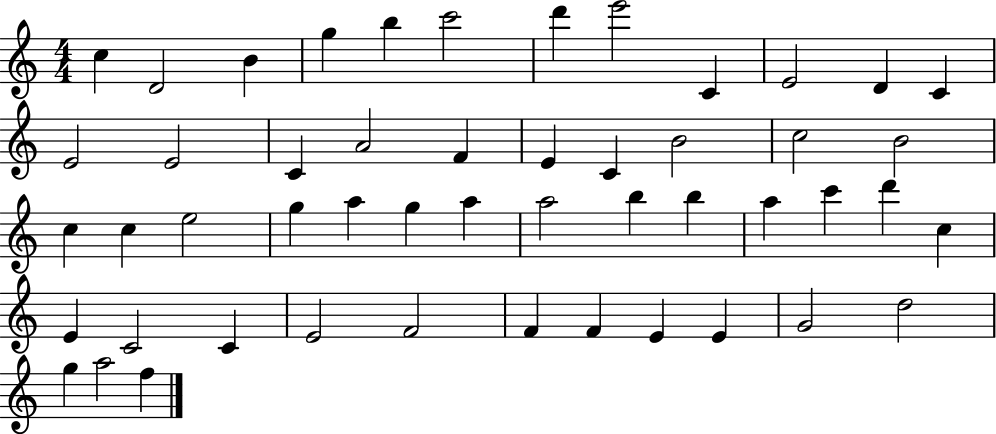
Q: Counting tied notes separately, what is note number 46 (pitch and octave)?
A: G4